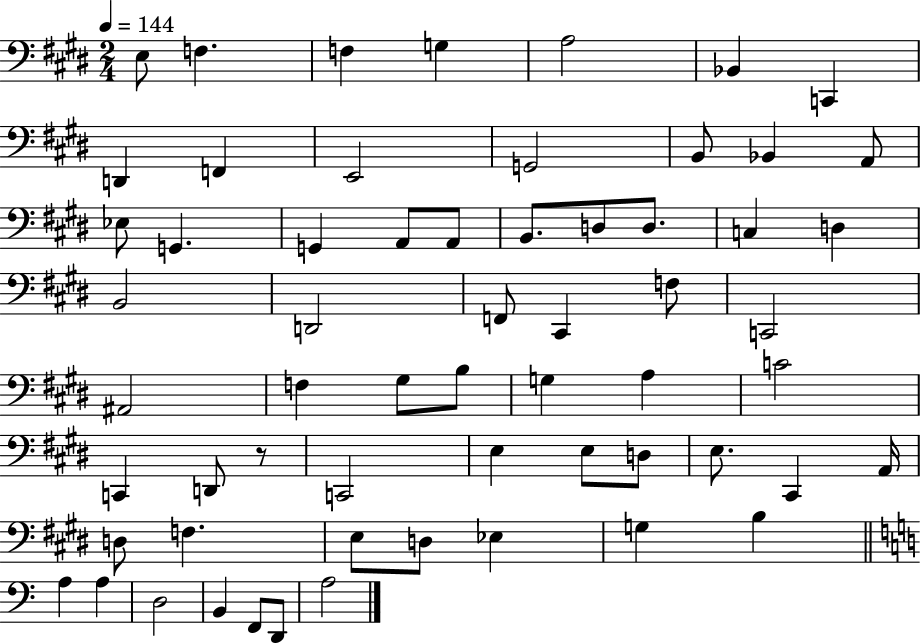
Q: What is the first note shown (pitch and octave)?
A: E3